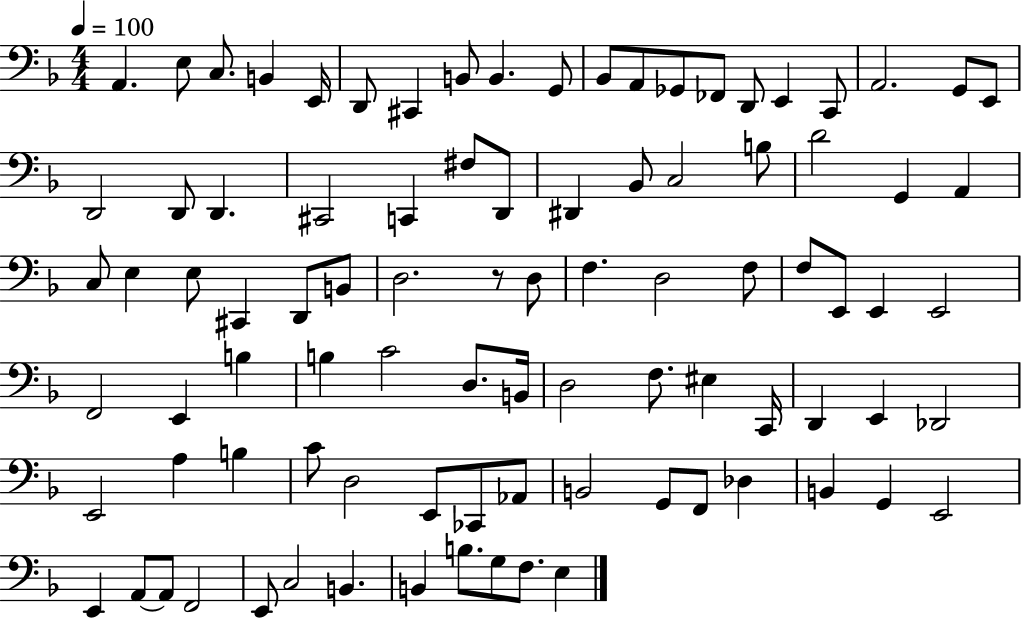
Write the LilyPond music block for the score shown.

{
  \clef bass
  \numericTimeSignature
  \time 4/4
  \key f \major
  \tempo 4 = 100
  a,4. e8 c8. b,4 e,16 | d,8 cis,4 b,8 b,4. g,8 | bes,8 a,8 ges,8 fes,8 d,8 e,4 c,8 | a,2. g,8 e,8 | \break d,2 d,8 d,4. | cis,2 c,4 fis8 d,8 | dis,4 bes,8 c2 b8 | d'2 g,4 a,4 | \break c8 e4 e8 cis,4 d,8 b,8 | d2. r8 d8 | f4. d2 f8 | f8 e,8 e,4 e,2 | \break f,2 e,4 b4 | b4 c'2 d8. b,16 | d2 f8. eis4 c,16 | d,4 e,4 des,2 | \break e,2 a4 b4 | c'8 d2 e,8 ces,8 aes,8 | b,2 g,8 f,8 des4 | b,4 g,4 e,2 | \break e,4 a,8~ a,8 f,2 | e,8 c2 b,4. | b,4 b8. g8 f8. e4 | \bar "|."
}